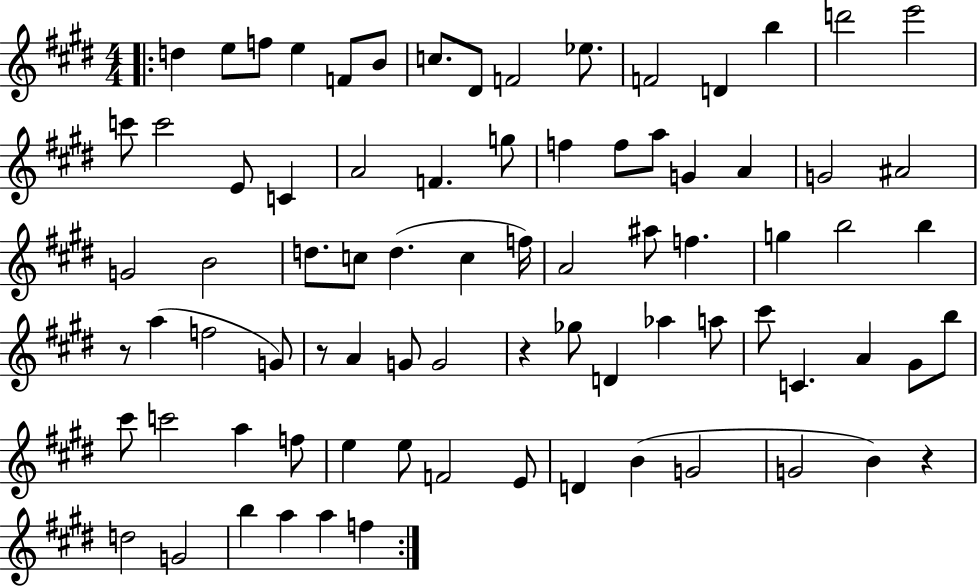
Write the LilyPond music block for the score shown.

{
  \clef treble
  \numericTimeSignature
  \time 4/4
  \key e \major
  \repeat volta 2 { \bar ".|:" d''4 e''8 f''8 e''4 f'8 b'8 | c''8. dis'8 f'2 ees''8. | f'2 d'4 b''4 | d'''2 e'''2 | \break c'''8 c'''2 e'8 c'4 | a'2 f'4. g''8 | f''4 f''8 a''8 g'4 a'4 | g'2 ais'2 | \break g'2 b'2 | d''8. c''8 d''4.( c''4 f''16) | a'2 ais''8 f''4. | g''4 b''2 b''4 | \break r8 a''4( f''2 g'8) | r8 a'4 g'8 g'2 | r4 ges''8 d'4 aes''4 a''8 | cis'''8 c'4. a'4 gis'8 b''8 | \break cis'''8 c'''2 a''4 f''8 | e''4 e''8 f'2 e'8 | d'4 b'4( g'2 | g'2 b'4) r4 | \break d''2 g'2 | b''4 a''4 a''4 f''4 | }
}